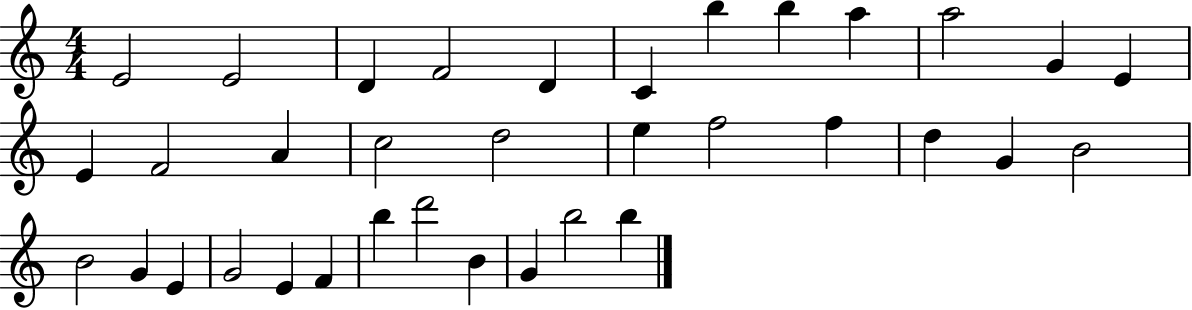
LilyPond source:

{
  \clef treble
  \numericTimeSignature
  \time 4/4
  \key c \major
  e'2 e'2 | d'4 f'2 d'4 | c'4 b''4 b''4 a''4 | a''2 g'4 e'4 | \break e'4 f'2 a'4 | c''2 d''2 | e''4 f''2 f''4 | d''4 g'4 b'2 | \break b'2 g'4 e'4 | g'2 e'4 f'4 | b''4 d'''2 b'4 | g'4 b''2 b''4 | \break \bar "|."
}